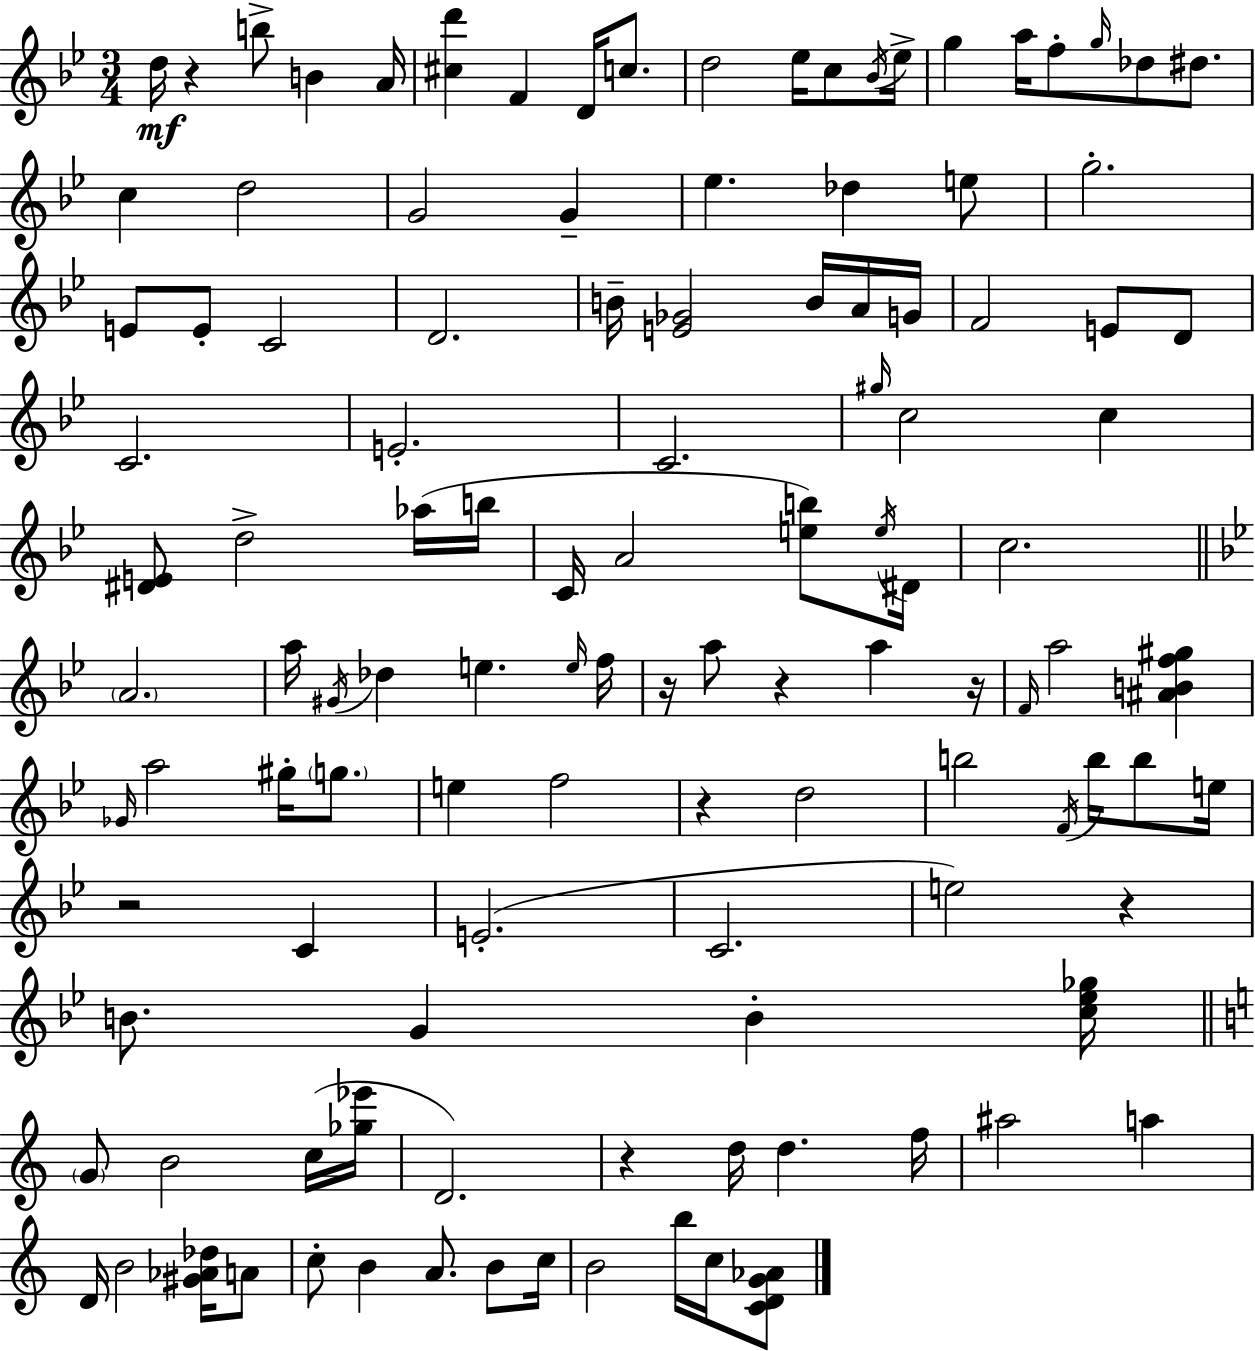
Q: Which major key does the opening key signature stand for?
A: Bb major